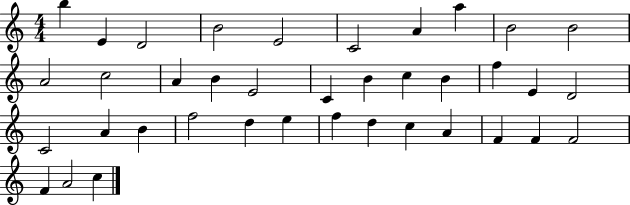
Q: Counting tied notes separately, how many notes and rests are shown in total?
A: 38